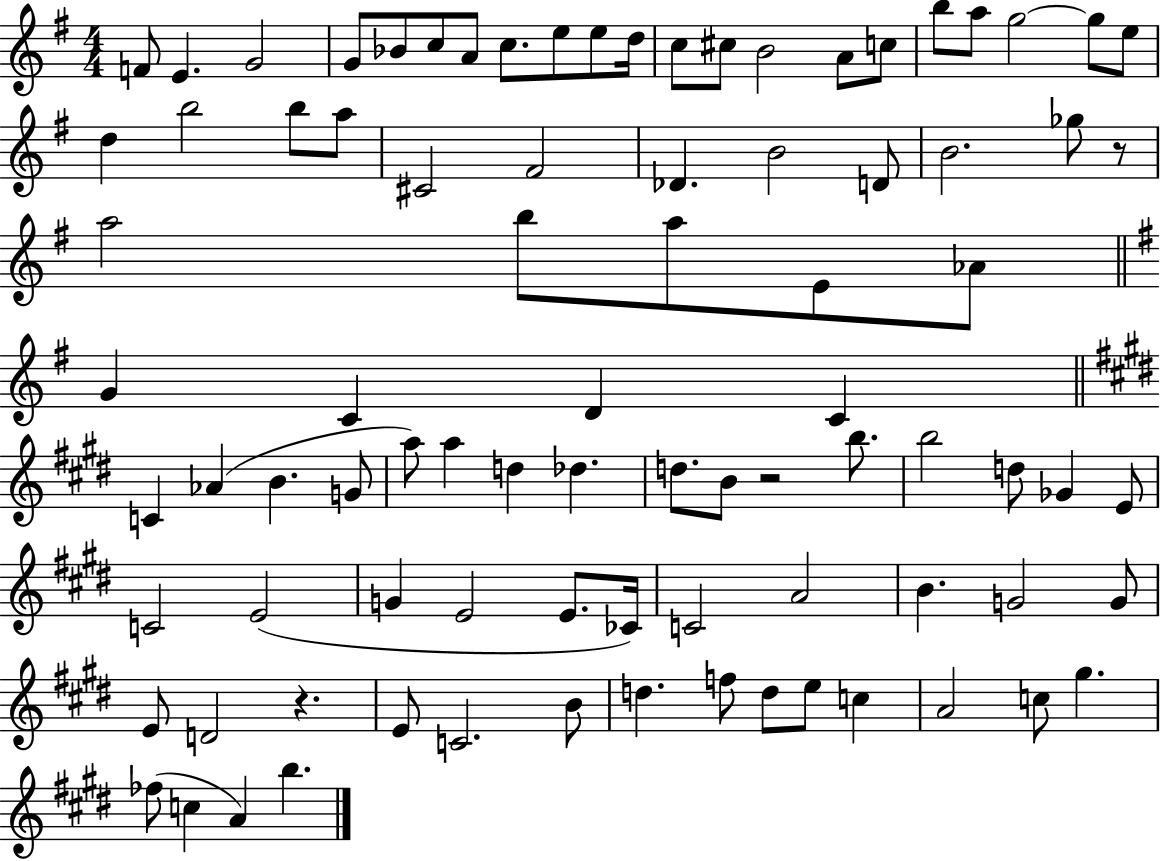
F4/e E4/q. G4/h G4/e Bb4/e C5/e A4/e C5/e. E5/e E5/e D5/s C5/e C#5/e B4/h A4/e C5/e B5/e A5/e G5/h G5/e E5/e D5/q B5/h B5/e A5/e C#4/h F#4/h Db4/q. B4/h D4/e B4/h. Gb5/e R/e A5/h B5/e A5/e E4/e Ab4/e G4/q C4/q D4/q C4/q C4/q Ab4/q B4/q. G4/e A5/e A5/q D5/q Db5/q. D5/e. B4/e R/h B5/e. B5/h D5/e Gb4/q E4/e C4/h E4/h G4/q E4/h E4/e. Cb4/s C4/h A4/h B4/q. G4/h G4/e E4/e D4/h R/q. E4/e C4/h. B4/e D5/q. F5/e D5/e E5/e C5/q A4/h C5/e G#5/q. Fb5/e C5/q A4/q B5/q.